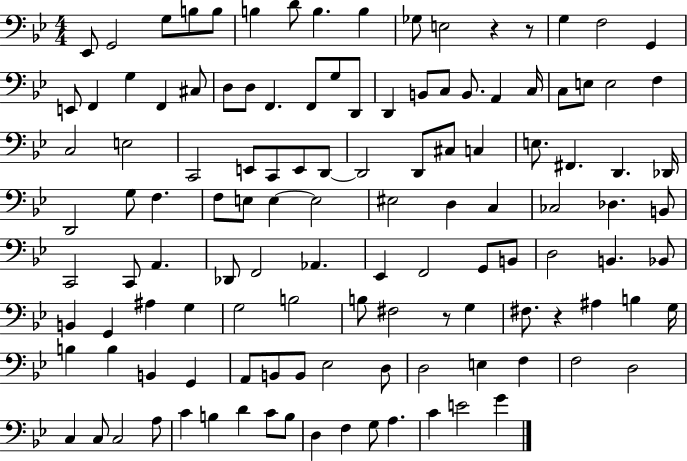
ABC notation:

X:1
T:
M:4/4
L:1/8
K:Bb clef=bass
E,, G,,4 G, =B, =B, | =B,2 D =B,3 =B,2 | _G, =E,4 z2 z | G,2 F,4 G,,2 |
=E,, F,,2 G,2 F,,2 ^C, | D, D, F,,3 F,, G, D,, | D,,2 =B,, C, =B,,3/2 A,,2 C,/2 | C, =E, =E,4 F,2 |
C,4 =E,4 | C,,4 =E,, C,, =E,, D,,- | D,,4 D,, ^C, =C,2 | =E,3/2 ^F,,3 D,,3 _D,,/2 |
D,,4 G, F,3 | F, =E, =E,2- =E,4 | ^E,4 D,2 C,2 | _C,4 _D,3 =B,, |
C,,4 C,, A,,3 | _D,, F,,4 _A,,3 | E,,2 F,,4 G,, =B,, | D,4 =B,,3 _B,, |
=B,,2 G,,2 ^A,2 G,2 | G,4 =B,4 | =B, ^F,4 z G,2 | ^F,3/2 z2 ^A,2 =B,2 G,/2 |
=B,2 =B,2 =B,,2 G,,2 | A,, =B,, =B,, E,4 D, | D,4 =E,2 F,2 | F,4 D,4 |
C,2 C, C,4 A, | C2 =B,2 D2 C =B, | D,2 F,2 G, A,3 | C2 =E4 G2 |]